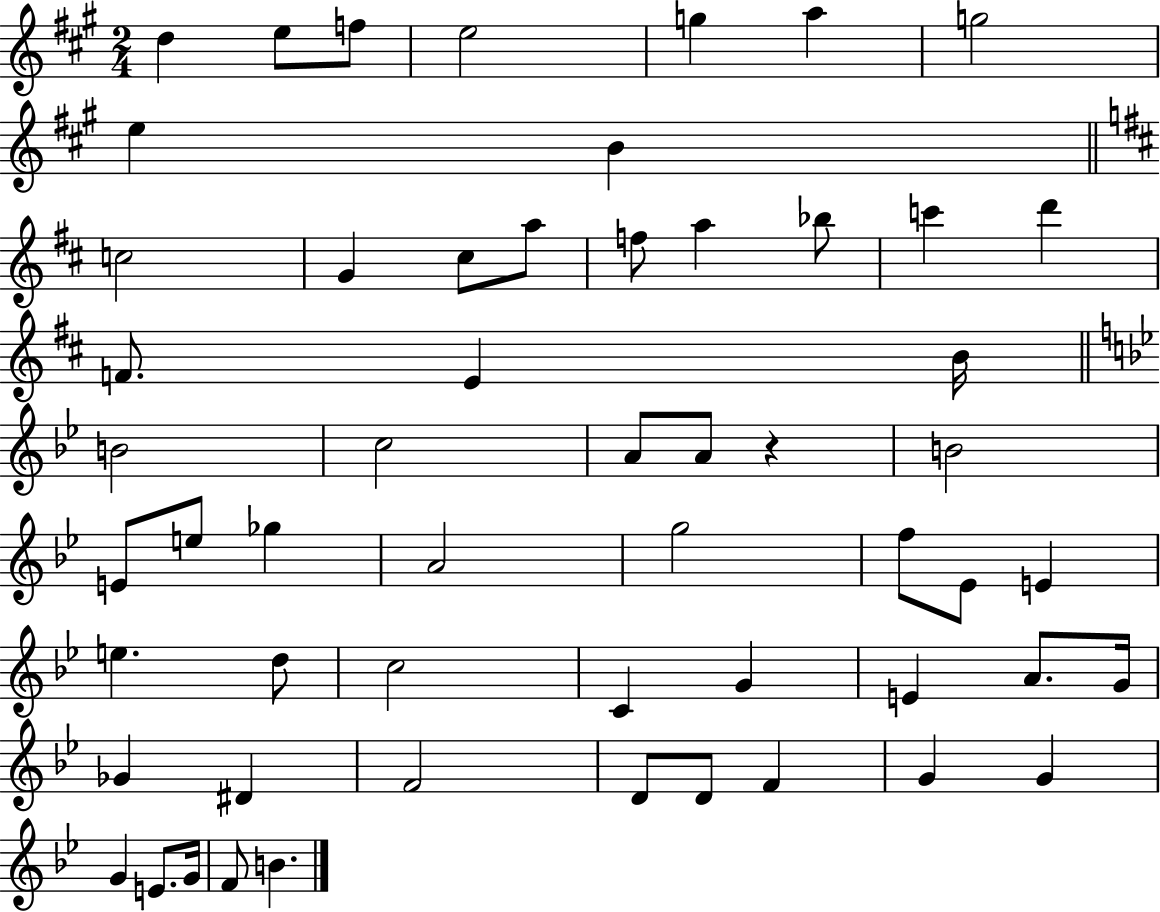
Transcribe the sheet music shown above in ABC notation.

X:1
T:
M:2/4
L:1/8
K:A
d2 e =f | e4 | =g2 a2 | =g4 |
e2 B2 ||
K:D
=c4 | G2 c a | =f a2 _b | =c'2 d'2 |
=F3/2 E2 B/2 ||
K:Bb
=B4 | c4 | A A z2 | =B4 |
=E =e _g2 | A4 | g4 | f E =E2 |
=e3 d | c4 | C2 G2 | =E2 A3/2 G/2 |
_G2 ^D2 | F4 | D D F2 | G2 G2 |
G2 =E3/2 G/2 | F =B3 |]